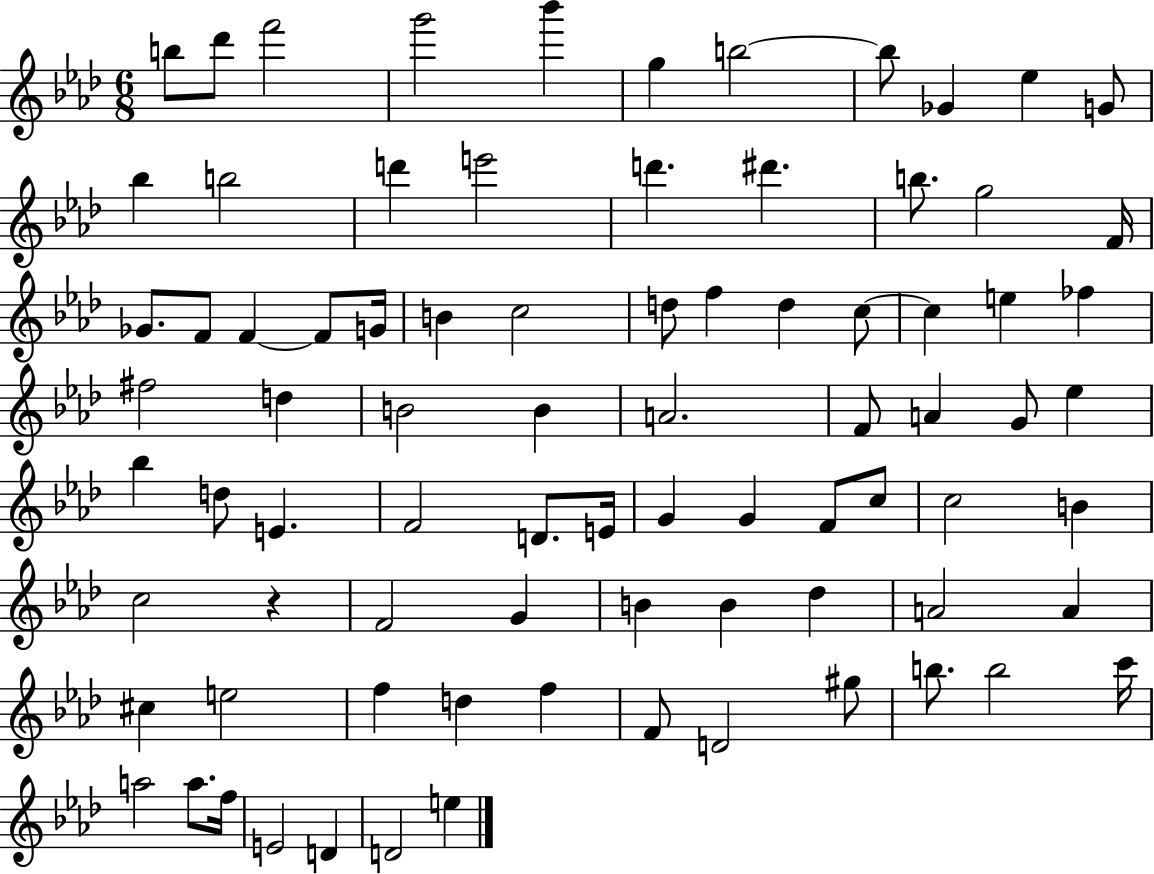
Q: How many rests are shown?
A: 1